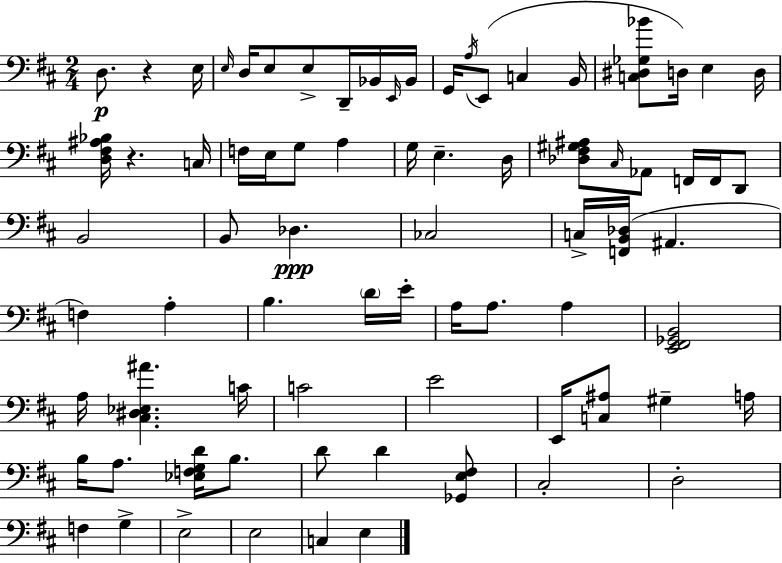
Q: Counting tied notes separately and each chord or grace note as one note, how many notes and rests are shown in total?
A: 76